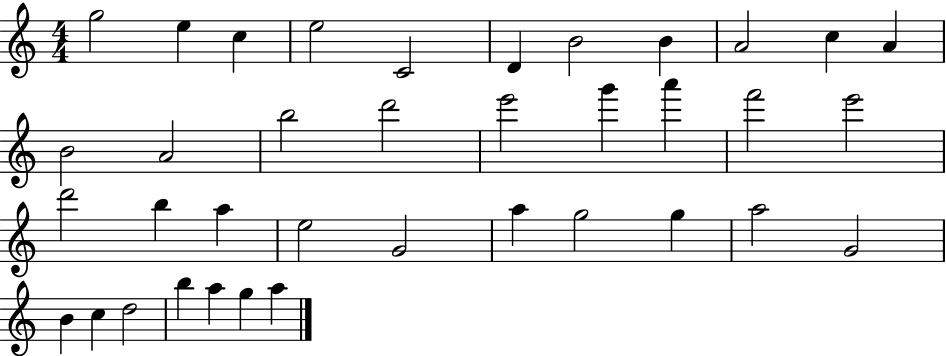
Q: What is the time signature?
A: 4/4